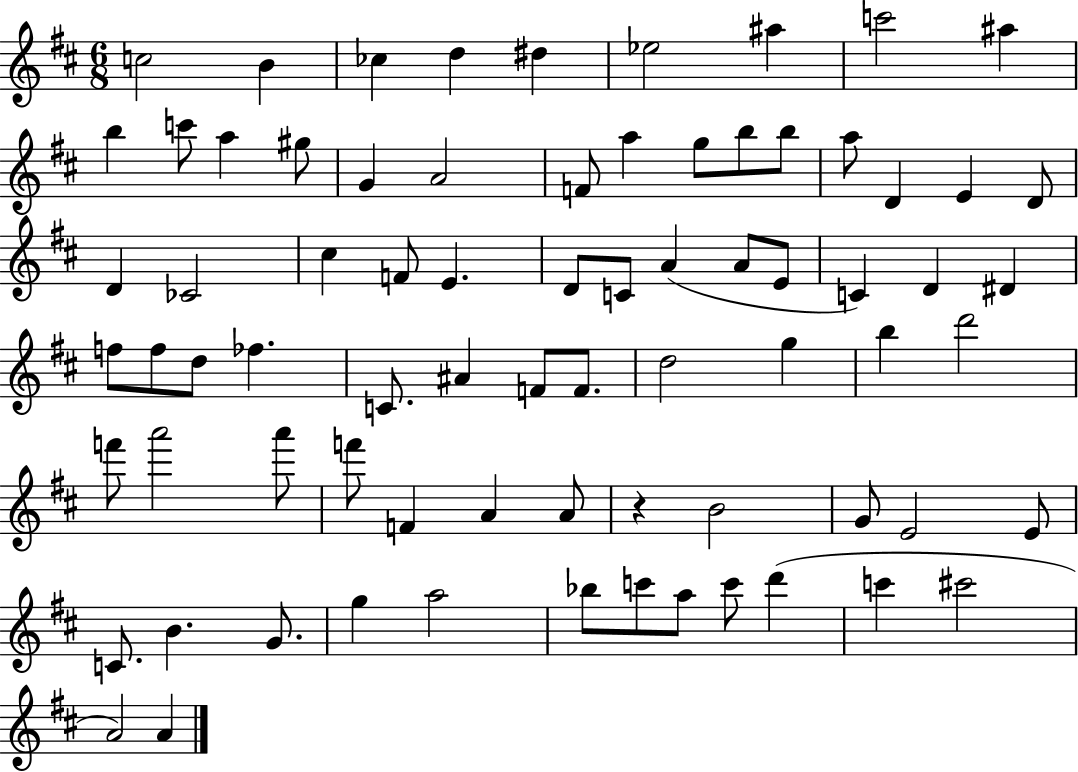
C5/h B4/q Cb5/q D5/q D#5/q Eb5/h A#5/q C6/h A#5/q B5/q C6/e A5/q G#5/e G4/q A4/h F4/e A5/q G5/e B5/e B5/e A5/e D4/q E4/q D4/e D4/q Cb4/h C#5/q F4/e E4/q. D4/e C4/e A4/q A4/e E4/e C4/q D4/q D#4/q F5/e F5/e D5/e Fb5/q. C4/e. A#4/q F4/e F4/e. D5/h G5/q B5/q D6/h F6/e A6/h A6/e F6/e F4/q A4/q A4/e R/q B4/h G4/e E4/h E4/e C4/e. B4/q. G4/e. G5/q A5/h Bb5/e C6/e A5/e C6/e D6/q C6/q C#6/h A4/h A4/q